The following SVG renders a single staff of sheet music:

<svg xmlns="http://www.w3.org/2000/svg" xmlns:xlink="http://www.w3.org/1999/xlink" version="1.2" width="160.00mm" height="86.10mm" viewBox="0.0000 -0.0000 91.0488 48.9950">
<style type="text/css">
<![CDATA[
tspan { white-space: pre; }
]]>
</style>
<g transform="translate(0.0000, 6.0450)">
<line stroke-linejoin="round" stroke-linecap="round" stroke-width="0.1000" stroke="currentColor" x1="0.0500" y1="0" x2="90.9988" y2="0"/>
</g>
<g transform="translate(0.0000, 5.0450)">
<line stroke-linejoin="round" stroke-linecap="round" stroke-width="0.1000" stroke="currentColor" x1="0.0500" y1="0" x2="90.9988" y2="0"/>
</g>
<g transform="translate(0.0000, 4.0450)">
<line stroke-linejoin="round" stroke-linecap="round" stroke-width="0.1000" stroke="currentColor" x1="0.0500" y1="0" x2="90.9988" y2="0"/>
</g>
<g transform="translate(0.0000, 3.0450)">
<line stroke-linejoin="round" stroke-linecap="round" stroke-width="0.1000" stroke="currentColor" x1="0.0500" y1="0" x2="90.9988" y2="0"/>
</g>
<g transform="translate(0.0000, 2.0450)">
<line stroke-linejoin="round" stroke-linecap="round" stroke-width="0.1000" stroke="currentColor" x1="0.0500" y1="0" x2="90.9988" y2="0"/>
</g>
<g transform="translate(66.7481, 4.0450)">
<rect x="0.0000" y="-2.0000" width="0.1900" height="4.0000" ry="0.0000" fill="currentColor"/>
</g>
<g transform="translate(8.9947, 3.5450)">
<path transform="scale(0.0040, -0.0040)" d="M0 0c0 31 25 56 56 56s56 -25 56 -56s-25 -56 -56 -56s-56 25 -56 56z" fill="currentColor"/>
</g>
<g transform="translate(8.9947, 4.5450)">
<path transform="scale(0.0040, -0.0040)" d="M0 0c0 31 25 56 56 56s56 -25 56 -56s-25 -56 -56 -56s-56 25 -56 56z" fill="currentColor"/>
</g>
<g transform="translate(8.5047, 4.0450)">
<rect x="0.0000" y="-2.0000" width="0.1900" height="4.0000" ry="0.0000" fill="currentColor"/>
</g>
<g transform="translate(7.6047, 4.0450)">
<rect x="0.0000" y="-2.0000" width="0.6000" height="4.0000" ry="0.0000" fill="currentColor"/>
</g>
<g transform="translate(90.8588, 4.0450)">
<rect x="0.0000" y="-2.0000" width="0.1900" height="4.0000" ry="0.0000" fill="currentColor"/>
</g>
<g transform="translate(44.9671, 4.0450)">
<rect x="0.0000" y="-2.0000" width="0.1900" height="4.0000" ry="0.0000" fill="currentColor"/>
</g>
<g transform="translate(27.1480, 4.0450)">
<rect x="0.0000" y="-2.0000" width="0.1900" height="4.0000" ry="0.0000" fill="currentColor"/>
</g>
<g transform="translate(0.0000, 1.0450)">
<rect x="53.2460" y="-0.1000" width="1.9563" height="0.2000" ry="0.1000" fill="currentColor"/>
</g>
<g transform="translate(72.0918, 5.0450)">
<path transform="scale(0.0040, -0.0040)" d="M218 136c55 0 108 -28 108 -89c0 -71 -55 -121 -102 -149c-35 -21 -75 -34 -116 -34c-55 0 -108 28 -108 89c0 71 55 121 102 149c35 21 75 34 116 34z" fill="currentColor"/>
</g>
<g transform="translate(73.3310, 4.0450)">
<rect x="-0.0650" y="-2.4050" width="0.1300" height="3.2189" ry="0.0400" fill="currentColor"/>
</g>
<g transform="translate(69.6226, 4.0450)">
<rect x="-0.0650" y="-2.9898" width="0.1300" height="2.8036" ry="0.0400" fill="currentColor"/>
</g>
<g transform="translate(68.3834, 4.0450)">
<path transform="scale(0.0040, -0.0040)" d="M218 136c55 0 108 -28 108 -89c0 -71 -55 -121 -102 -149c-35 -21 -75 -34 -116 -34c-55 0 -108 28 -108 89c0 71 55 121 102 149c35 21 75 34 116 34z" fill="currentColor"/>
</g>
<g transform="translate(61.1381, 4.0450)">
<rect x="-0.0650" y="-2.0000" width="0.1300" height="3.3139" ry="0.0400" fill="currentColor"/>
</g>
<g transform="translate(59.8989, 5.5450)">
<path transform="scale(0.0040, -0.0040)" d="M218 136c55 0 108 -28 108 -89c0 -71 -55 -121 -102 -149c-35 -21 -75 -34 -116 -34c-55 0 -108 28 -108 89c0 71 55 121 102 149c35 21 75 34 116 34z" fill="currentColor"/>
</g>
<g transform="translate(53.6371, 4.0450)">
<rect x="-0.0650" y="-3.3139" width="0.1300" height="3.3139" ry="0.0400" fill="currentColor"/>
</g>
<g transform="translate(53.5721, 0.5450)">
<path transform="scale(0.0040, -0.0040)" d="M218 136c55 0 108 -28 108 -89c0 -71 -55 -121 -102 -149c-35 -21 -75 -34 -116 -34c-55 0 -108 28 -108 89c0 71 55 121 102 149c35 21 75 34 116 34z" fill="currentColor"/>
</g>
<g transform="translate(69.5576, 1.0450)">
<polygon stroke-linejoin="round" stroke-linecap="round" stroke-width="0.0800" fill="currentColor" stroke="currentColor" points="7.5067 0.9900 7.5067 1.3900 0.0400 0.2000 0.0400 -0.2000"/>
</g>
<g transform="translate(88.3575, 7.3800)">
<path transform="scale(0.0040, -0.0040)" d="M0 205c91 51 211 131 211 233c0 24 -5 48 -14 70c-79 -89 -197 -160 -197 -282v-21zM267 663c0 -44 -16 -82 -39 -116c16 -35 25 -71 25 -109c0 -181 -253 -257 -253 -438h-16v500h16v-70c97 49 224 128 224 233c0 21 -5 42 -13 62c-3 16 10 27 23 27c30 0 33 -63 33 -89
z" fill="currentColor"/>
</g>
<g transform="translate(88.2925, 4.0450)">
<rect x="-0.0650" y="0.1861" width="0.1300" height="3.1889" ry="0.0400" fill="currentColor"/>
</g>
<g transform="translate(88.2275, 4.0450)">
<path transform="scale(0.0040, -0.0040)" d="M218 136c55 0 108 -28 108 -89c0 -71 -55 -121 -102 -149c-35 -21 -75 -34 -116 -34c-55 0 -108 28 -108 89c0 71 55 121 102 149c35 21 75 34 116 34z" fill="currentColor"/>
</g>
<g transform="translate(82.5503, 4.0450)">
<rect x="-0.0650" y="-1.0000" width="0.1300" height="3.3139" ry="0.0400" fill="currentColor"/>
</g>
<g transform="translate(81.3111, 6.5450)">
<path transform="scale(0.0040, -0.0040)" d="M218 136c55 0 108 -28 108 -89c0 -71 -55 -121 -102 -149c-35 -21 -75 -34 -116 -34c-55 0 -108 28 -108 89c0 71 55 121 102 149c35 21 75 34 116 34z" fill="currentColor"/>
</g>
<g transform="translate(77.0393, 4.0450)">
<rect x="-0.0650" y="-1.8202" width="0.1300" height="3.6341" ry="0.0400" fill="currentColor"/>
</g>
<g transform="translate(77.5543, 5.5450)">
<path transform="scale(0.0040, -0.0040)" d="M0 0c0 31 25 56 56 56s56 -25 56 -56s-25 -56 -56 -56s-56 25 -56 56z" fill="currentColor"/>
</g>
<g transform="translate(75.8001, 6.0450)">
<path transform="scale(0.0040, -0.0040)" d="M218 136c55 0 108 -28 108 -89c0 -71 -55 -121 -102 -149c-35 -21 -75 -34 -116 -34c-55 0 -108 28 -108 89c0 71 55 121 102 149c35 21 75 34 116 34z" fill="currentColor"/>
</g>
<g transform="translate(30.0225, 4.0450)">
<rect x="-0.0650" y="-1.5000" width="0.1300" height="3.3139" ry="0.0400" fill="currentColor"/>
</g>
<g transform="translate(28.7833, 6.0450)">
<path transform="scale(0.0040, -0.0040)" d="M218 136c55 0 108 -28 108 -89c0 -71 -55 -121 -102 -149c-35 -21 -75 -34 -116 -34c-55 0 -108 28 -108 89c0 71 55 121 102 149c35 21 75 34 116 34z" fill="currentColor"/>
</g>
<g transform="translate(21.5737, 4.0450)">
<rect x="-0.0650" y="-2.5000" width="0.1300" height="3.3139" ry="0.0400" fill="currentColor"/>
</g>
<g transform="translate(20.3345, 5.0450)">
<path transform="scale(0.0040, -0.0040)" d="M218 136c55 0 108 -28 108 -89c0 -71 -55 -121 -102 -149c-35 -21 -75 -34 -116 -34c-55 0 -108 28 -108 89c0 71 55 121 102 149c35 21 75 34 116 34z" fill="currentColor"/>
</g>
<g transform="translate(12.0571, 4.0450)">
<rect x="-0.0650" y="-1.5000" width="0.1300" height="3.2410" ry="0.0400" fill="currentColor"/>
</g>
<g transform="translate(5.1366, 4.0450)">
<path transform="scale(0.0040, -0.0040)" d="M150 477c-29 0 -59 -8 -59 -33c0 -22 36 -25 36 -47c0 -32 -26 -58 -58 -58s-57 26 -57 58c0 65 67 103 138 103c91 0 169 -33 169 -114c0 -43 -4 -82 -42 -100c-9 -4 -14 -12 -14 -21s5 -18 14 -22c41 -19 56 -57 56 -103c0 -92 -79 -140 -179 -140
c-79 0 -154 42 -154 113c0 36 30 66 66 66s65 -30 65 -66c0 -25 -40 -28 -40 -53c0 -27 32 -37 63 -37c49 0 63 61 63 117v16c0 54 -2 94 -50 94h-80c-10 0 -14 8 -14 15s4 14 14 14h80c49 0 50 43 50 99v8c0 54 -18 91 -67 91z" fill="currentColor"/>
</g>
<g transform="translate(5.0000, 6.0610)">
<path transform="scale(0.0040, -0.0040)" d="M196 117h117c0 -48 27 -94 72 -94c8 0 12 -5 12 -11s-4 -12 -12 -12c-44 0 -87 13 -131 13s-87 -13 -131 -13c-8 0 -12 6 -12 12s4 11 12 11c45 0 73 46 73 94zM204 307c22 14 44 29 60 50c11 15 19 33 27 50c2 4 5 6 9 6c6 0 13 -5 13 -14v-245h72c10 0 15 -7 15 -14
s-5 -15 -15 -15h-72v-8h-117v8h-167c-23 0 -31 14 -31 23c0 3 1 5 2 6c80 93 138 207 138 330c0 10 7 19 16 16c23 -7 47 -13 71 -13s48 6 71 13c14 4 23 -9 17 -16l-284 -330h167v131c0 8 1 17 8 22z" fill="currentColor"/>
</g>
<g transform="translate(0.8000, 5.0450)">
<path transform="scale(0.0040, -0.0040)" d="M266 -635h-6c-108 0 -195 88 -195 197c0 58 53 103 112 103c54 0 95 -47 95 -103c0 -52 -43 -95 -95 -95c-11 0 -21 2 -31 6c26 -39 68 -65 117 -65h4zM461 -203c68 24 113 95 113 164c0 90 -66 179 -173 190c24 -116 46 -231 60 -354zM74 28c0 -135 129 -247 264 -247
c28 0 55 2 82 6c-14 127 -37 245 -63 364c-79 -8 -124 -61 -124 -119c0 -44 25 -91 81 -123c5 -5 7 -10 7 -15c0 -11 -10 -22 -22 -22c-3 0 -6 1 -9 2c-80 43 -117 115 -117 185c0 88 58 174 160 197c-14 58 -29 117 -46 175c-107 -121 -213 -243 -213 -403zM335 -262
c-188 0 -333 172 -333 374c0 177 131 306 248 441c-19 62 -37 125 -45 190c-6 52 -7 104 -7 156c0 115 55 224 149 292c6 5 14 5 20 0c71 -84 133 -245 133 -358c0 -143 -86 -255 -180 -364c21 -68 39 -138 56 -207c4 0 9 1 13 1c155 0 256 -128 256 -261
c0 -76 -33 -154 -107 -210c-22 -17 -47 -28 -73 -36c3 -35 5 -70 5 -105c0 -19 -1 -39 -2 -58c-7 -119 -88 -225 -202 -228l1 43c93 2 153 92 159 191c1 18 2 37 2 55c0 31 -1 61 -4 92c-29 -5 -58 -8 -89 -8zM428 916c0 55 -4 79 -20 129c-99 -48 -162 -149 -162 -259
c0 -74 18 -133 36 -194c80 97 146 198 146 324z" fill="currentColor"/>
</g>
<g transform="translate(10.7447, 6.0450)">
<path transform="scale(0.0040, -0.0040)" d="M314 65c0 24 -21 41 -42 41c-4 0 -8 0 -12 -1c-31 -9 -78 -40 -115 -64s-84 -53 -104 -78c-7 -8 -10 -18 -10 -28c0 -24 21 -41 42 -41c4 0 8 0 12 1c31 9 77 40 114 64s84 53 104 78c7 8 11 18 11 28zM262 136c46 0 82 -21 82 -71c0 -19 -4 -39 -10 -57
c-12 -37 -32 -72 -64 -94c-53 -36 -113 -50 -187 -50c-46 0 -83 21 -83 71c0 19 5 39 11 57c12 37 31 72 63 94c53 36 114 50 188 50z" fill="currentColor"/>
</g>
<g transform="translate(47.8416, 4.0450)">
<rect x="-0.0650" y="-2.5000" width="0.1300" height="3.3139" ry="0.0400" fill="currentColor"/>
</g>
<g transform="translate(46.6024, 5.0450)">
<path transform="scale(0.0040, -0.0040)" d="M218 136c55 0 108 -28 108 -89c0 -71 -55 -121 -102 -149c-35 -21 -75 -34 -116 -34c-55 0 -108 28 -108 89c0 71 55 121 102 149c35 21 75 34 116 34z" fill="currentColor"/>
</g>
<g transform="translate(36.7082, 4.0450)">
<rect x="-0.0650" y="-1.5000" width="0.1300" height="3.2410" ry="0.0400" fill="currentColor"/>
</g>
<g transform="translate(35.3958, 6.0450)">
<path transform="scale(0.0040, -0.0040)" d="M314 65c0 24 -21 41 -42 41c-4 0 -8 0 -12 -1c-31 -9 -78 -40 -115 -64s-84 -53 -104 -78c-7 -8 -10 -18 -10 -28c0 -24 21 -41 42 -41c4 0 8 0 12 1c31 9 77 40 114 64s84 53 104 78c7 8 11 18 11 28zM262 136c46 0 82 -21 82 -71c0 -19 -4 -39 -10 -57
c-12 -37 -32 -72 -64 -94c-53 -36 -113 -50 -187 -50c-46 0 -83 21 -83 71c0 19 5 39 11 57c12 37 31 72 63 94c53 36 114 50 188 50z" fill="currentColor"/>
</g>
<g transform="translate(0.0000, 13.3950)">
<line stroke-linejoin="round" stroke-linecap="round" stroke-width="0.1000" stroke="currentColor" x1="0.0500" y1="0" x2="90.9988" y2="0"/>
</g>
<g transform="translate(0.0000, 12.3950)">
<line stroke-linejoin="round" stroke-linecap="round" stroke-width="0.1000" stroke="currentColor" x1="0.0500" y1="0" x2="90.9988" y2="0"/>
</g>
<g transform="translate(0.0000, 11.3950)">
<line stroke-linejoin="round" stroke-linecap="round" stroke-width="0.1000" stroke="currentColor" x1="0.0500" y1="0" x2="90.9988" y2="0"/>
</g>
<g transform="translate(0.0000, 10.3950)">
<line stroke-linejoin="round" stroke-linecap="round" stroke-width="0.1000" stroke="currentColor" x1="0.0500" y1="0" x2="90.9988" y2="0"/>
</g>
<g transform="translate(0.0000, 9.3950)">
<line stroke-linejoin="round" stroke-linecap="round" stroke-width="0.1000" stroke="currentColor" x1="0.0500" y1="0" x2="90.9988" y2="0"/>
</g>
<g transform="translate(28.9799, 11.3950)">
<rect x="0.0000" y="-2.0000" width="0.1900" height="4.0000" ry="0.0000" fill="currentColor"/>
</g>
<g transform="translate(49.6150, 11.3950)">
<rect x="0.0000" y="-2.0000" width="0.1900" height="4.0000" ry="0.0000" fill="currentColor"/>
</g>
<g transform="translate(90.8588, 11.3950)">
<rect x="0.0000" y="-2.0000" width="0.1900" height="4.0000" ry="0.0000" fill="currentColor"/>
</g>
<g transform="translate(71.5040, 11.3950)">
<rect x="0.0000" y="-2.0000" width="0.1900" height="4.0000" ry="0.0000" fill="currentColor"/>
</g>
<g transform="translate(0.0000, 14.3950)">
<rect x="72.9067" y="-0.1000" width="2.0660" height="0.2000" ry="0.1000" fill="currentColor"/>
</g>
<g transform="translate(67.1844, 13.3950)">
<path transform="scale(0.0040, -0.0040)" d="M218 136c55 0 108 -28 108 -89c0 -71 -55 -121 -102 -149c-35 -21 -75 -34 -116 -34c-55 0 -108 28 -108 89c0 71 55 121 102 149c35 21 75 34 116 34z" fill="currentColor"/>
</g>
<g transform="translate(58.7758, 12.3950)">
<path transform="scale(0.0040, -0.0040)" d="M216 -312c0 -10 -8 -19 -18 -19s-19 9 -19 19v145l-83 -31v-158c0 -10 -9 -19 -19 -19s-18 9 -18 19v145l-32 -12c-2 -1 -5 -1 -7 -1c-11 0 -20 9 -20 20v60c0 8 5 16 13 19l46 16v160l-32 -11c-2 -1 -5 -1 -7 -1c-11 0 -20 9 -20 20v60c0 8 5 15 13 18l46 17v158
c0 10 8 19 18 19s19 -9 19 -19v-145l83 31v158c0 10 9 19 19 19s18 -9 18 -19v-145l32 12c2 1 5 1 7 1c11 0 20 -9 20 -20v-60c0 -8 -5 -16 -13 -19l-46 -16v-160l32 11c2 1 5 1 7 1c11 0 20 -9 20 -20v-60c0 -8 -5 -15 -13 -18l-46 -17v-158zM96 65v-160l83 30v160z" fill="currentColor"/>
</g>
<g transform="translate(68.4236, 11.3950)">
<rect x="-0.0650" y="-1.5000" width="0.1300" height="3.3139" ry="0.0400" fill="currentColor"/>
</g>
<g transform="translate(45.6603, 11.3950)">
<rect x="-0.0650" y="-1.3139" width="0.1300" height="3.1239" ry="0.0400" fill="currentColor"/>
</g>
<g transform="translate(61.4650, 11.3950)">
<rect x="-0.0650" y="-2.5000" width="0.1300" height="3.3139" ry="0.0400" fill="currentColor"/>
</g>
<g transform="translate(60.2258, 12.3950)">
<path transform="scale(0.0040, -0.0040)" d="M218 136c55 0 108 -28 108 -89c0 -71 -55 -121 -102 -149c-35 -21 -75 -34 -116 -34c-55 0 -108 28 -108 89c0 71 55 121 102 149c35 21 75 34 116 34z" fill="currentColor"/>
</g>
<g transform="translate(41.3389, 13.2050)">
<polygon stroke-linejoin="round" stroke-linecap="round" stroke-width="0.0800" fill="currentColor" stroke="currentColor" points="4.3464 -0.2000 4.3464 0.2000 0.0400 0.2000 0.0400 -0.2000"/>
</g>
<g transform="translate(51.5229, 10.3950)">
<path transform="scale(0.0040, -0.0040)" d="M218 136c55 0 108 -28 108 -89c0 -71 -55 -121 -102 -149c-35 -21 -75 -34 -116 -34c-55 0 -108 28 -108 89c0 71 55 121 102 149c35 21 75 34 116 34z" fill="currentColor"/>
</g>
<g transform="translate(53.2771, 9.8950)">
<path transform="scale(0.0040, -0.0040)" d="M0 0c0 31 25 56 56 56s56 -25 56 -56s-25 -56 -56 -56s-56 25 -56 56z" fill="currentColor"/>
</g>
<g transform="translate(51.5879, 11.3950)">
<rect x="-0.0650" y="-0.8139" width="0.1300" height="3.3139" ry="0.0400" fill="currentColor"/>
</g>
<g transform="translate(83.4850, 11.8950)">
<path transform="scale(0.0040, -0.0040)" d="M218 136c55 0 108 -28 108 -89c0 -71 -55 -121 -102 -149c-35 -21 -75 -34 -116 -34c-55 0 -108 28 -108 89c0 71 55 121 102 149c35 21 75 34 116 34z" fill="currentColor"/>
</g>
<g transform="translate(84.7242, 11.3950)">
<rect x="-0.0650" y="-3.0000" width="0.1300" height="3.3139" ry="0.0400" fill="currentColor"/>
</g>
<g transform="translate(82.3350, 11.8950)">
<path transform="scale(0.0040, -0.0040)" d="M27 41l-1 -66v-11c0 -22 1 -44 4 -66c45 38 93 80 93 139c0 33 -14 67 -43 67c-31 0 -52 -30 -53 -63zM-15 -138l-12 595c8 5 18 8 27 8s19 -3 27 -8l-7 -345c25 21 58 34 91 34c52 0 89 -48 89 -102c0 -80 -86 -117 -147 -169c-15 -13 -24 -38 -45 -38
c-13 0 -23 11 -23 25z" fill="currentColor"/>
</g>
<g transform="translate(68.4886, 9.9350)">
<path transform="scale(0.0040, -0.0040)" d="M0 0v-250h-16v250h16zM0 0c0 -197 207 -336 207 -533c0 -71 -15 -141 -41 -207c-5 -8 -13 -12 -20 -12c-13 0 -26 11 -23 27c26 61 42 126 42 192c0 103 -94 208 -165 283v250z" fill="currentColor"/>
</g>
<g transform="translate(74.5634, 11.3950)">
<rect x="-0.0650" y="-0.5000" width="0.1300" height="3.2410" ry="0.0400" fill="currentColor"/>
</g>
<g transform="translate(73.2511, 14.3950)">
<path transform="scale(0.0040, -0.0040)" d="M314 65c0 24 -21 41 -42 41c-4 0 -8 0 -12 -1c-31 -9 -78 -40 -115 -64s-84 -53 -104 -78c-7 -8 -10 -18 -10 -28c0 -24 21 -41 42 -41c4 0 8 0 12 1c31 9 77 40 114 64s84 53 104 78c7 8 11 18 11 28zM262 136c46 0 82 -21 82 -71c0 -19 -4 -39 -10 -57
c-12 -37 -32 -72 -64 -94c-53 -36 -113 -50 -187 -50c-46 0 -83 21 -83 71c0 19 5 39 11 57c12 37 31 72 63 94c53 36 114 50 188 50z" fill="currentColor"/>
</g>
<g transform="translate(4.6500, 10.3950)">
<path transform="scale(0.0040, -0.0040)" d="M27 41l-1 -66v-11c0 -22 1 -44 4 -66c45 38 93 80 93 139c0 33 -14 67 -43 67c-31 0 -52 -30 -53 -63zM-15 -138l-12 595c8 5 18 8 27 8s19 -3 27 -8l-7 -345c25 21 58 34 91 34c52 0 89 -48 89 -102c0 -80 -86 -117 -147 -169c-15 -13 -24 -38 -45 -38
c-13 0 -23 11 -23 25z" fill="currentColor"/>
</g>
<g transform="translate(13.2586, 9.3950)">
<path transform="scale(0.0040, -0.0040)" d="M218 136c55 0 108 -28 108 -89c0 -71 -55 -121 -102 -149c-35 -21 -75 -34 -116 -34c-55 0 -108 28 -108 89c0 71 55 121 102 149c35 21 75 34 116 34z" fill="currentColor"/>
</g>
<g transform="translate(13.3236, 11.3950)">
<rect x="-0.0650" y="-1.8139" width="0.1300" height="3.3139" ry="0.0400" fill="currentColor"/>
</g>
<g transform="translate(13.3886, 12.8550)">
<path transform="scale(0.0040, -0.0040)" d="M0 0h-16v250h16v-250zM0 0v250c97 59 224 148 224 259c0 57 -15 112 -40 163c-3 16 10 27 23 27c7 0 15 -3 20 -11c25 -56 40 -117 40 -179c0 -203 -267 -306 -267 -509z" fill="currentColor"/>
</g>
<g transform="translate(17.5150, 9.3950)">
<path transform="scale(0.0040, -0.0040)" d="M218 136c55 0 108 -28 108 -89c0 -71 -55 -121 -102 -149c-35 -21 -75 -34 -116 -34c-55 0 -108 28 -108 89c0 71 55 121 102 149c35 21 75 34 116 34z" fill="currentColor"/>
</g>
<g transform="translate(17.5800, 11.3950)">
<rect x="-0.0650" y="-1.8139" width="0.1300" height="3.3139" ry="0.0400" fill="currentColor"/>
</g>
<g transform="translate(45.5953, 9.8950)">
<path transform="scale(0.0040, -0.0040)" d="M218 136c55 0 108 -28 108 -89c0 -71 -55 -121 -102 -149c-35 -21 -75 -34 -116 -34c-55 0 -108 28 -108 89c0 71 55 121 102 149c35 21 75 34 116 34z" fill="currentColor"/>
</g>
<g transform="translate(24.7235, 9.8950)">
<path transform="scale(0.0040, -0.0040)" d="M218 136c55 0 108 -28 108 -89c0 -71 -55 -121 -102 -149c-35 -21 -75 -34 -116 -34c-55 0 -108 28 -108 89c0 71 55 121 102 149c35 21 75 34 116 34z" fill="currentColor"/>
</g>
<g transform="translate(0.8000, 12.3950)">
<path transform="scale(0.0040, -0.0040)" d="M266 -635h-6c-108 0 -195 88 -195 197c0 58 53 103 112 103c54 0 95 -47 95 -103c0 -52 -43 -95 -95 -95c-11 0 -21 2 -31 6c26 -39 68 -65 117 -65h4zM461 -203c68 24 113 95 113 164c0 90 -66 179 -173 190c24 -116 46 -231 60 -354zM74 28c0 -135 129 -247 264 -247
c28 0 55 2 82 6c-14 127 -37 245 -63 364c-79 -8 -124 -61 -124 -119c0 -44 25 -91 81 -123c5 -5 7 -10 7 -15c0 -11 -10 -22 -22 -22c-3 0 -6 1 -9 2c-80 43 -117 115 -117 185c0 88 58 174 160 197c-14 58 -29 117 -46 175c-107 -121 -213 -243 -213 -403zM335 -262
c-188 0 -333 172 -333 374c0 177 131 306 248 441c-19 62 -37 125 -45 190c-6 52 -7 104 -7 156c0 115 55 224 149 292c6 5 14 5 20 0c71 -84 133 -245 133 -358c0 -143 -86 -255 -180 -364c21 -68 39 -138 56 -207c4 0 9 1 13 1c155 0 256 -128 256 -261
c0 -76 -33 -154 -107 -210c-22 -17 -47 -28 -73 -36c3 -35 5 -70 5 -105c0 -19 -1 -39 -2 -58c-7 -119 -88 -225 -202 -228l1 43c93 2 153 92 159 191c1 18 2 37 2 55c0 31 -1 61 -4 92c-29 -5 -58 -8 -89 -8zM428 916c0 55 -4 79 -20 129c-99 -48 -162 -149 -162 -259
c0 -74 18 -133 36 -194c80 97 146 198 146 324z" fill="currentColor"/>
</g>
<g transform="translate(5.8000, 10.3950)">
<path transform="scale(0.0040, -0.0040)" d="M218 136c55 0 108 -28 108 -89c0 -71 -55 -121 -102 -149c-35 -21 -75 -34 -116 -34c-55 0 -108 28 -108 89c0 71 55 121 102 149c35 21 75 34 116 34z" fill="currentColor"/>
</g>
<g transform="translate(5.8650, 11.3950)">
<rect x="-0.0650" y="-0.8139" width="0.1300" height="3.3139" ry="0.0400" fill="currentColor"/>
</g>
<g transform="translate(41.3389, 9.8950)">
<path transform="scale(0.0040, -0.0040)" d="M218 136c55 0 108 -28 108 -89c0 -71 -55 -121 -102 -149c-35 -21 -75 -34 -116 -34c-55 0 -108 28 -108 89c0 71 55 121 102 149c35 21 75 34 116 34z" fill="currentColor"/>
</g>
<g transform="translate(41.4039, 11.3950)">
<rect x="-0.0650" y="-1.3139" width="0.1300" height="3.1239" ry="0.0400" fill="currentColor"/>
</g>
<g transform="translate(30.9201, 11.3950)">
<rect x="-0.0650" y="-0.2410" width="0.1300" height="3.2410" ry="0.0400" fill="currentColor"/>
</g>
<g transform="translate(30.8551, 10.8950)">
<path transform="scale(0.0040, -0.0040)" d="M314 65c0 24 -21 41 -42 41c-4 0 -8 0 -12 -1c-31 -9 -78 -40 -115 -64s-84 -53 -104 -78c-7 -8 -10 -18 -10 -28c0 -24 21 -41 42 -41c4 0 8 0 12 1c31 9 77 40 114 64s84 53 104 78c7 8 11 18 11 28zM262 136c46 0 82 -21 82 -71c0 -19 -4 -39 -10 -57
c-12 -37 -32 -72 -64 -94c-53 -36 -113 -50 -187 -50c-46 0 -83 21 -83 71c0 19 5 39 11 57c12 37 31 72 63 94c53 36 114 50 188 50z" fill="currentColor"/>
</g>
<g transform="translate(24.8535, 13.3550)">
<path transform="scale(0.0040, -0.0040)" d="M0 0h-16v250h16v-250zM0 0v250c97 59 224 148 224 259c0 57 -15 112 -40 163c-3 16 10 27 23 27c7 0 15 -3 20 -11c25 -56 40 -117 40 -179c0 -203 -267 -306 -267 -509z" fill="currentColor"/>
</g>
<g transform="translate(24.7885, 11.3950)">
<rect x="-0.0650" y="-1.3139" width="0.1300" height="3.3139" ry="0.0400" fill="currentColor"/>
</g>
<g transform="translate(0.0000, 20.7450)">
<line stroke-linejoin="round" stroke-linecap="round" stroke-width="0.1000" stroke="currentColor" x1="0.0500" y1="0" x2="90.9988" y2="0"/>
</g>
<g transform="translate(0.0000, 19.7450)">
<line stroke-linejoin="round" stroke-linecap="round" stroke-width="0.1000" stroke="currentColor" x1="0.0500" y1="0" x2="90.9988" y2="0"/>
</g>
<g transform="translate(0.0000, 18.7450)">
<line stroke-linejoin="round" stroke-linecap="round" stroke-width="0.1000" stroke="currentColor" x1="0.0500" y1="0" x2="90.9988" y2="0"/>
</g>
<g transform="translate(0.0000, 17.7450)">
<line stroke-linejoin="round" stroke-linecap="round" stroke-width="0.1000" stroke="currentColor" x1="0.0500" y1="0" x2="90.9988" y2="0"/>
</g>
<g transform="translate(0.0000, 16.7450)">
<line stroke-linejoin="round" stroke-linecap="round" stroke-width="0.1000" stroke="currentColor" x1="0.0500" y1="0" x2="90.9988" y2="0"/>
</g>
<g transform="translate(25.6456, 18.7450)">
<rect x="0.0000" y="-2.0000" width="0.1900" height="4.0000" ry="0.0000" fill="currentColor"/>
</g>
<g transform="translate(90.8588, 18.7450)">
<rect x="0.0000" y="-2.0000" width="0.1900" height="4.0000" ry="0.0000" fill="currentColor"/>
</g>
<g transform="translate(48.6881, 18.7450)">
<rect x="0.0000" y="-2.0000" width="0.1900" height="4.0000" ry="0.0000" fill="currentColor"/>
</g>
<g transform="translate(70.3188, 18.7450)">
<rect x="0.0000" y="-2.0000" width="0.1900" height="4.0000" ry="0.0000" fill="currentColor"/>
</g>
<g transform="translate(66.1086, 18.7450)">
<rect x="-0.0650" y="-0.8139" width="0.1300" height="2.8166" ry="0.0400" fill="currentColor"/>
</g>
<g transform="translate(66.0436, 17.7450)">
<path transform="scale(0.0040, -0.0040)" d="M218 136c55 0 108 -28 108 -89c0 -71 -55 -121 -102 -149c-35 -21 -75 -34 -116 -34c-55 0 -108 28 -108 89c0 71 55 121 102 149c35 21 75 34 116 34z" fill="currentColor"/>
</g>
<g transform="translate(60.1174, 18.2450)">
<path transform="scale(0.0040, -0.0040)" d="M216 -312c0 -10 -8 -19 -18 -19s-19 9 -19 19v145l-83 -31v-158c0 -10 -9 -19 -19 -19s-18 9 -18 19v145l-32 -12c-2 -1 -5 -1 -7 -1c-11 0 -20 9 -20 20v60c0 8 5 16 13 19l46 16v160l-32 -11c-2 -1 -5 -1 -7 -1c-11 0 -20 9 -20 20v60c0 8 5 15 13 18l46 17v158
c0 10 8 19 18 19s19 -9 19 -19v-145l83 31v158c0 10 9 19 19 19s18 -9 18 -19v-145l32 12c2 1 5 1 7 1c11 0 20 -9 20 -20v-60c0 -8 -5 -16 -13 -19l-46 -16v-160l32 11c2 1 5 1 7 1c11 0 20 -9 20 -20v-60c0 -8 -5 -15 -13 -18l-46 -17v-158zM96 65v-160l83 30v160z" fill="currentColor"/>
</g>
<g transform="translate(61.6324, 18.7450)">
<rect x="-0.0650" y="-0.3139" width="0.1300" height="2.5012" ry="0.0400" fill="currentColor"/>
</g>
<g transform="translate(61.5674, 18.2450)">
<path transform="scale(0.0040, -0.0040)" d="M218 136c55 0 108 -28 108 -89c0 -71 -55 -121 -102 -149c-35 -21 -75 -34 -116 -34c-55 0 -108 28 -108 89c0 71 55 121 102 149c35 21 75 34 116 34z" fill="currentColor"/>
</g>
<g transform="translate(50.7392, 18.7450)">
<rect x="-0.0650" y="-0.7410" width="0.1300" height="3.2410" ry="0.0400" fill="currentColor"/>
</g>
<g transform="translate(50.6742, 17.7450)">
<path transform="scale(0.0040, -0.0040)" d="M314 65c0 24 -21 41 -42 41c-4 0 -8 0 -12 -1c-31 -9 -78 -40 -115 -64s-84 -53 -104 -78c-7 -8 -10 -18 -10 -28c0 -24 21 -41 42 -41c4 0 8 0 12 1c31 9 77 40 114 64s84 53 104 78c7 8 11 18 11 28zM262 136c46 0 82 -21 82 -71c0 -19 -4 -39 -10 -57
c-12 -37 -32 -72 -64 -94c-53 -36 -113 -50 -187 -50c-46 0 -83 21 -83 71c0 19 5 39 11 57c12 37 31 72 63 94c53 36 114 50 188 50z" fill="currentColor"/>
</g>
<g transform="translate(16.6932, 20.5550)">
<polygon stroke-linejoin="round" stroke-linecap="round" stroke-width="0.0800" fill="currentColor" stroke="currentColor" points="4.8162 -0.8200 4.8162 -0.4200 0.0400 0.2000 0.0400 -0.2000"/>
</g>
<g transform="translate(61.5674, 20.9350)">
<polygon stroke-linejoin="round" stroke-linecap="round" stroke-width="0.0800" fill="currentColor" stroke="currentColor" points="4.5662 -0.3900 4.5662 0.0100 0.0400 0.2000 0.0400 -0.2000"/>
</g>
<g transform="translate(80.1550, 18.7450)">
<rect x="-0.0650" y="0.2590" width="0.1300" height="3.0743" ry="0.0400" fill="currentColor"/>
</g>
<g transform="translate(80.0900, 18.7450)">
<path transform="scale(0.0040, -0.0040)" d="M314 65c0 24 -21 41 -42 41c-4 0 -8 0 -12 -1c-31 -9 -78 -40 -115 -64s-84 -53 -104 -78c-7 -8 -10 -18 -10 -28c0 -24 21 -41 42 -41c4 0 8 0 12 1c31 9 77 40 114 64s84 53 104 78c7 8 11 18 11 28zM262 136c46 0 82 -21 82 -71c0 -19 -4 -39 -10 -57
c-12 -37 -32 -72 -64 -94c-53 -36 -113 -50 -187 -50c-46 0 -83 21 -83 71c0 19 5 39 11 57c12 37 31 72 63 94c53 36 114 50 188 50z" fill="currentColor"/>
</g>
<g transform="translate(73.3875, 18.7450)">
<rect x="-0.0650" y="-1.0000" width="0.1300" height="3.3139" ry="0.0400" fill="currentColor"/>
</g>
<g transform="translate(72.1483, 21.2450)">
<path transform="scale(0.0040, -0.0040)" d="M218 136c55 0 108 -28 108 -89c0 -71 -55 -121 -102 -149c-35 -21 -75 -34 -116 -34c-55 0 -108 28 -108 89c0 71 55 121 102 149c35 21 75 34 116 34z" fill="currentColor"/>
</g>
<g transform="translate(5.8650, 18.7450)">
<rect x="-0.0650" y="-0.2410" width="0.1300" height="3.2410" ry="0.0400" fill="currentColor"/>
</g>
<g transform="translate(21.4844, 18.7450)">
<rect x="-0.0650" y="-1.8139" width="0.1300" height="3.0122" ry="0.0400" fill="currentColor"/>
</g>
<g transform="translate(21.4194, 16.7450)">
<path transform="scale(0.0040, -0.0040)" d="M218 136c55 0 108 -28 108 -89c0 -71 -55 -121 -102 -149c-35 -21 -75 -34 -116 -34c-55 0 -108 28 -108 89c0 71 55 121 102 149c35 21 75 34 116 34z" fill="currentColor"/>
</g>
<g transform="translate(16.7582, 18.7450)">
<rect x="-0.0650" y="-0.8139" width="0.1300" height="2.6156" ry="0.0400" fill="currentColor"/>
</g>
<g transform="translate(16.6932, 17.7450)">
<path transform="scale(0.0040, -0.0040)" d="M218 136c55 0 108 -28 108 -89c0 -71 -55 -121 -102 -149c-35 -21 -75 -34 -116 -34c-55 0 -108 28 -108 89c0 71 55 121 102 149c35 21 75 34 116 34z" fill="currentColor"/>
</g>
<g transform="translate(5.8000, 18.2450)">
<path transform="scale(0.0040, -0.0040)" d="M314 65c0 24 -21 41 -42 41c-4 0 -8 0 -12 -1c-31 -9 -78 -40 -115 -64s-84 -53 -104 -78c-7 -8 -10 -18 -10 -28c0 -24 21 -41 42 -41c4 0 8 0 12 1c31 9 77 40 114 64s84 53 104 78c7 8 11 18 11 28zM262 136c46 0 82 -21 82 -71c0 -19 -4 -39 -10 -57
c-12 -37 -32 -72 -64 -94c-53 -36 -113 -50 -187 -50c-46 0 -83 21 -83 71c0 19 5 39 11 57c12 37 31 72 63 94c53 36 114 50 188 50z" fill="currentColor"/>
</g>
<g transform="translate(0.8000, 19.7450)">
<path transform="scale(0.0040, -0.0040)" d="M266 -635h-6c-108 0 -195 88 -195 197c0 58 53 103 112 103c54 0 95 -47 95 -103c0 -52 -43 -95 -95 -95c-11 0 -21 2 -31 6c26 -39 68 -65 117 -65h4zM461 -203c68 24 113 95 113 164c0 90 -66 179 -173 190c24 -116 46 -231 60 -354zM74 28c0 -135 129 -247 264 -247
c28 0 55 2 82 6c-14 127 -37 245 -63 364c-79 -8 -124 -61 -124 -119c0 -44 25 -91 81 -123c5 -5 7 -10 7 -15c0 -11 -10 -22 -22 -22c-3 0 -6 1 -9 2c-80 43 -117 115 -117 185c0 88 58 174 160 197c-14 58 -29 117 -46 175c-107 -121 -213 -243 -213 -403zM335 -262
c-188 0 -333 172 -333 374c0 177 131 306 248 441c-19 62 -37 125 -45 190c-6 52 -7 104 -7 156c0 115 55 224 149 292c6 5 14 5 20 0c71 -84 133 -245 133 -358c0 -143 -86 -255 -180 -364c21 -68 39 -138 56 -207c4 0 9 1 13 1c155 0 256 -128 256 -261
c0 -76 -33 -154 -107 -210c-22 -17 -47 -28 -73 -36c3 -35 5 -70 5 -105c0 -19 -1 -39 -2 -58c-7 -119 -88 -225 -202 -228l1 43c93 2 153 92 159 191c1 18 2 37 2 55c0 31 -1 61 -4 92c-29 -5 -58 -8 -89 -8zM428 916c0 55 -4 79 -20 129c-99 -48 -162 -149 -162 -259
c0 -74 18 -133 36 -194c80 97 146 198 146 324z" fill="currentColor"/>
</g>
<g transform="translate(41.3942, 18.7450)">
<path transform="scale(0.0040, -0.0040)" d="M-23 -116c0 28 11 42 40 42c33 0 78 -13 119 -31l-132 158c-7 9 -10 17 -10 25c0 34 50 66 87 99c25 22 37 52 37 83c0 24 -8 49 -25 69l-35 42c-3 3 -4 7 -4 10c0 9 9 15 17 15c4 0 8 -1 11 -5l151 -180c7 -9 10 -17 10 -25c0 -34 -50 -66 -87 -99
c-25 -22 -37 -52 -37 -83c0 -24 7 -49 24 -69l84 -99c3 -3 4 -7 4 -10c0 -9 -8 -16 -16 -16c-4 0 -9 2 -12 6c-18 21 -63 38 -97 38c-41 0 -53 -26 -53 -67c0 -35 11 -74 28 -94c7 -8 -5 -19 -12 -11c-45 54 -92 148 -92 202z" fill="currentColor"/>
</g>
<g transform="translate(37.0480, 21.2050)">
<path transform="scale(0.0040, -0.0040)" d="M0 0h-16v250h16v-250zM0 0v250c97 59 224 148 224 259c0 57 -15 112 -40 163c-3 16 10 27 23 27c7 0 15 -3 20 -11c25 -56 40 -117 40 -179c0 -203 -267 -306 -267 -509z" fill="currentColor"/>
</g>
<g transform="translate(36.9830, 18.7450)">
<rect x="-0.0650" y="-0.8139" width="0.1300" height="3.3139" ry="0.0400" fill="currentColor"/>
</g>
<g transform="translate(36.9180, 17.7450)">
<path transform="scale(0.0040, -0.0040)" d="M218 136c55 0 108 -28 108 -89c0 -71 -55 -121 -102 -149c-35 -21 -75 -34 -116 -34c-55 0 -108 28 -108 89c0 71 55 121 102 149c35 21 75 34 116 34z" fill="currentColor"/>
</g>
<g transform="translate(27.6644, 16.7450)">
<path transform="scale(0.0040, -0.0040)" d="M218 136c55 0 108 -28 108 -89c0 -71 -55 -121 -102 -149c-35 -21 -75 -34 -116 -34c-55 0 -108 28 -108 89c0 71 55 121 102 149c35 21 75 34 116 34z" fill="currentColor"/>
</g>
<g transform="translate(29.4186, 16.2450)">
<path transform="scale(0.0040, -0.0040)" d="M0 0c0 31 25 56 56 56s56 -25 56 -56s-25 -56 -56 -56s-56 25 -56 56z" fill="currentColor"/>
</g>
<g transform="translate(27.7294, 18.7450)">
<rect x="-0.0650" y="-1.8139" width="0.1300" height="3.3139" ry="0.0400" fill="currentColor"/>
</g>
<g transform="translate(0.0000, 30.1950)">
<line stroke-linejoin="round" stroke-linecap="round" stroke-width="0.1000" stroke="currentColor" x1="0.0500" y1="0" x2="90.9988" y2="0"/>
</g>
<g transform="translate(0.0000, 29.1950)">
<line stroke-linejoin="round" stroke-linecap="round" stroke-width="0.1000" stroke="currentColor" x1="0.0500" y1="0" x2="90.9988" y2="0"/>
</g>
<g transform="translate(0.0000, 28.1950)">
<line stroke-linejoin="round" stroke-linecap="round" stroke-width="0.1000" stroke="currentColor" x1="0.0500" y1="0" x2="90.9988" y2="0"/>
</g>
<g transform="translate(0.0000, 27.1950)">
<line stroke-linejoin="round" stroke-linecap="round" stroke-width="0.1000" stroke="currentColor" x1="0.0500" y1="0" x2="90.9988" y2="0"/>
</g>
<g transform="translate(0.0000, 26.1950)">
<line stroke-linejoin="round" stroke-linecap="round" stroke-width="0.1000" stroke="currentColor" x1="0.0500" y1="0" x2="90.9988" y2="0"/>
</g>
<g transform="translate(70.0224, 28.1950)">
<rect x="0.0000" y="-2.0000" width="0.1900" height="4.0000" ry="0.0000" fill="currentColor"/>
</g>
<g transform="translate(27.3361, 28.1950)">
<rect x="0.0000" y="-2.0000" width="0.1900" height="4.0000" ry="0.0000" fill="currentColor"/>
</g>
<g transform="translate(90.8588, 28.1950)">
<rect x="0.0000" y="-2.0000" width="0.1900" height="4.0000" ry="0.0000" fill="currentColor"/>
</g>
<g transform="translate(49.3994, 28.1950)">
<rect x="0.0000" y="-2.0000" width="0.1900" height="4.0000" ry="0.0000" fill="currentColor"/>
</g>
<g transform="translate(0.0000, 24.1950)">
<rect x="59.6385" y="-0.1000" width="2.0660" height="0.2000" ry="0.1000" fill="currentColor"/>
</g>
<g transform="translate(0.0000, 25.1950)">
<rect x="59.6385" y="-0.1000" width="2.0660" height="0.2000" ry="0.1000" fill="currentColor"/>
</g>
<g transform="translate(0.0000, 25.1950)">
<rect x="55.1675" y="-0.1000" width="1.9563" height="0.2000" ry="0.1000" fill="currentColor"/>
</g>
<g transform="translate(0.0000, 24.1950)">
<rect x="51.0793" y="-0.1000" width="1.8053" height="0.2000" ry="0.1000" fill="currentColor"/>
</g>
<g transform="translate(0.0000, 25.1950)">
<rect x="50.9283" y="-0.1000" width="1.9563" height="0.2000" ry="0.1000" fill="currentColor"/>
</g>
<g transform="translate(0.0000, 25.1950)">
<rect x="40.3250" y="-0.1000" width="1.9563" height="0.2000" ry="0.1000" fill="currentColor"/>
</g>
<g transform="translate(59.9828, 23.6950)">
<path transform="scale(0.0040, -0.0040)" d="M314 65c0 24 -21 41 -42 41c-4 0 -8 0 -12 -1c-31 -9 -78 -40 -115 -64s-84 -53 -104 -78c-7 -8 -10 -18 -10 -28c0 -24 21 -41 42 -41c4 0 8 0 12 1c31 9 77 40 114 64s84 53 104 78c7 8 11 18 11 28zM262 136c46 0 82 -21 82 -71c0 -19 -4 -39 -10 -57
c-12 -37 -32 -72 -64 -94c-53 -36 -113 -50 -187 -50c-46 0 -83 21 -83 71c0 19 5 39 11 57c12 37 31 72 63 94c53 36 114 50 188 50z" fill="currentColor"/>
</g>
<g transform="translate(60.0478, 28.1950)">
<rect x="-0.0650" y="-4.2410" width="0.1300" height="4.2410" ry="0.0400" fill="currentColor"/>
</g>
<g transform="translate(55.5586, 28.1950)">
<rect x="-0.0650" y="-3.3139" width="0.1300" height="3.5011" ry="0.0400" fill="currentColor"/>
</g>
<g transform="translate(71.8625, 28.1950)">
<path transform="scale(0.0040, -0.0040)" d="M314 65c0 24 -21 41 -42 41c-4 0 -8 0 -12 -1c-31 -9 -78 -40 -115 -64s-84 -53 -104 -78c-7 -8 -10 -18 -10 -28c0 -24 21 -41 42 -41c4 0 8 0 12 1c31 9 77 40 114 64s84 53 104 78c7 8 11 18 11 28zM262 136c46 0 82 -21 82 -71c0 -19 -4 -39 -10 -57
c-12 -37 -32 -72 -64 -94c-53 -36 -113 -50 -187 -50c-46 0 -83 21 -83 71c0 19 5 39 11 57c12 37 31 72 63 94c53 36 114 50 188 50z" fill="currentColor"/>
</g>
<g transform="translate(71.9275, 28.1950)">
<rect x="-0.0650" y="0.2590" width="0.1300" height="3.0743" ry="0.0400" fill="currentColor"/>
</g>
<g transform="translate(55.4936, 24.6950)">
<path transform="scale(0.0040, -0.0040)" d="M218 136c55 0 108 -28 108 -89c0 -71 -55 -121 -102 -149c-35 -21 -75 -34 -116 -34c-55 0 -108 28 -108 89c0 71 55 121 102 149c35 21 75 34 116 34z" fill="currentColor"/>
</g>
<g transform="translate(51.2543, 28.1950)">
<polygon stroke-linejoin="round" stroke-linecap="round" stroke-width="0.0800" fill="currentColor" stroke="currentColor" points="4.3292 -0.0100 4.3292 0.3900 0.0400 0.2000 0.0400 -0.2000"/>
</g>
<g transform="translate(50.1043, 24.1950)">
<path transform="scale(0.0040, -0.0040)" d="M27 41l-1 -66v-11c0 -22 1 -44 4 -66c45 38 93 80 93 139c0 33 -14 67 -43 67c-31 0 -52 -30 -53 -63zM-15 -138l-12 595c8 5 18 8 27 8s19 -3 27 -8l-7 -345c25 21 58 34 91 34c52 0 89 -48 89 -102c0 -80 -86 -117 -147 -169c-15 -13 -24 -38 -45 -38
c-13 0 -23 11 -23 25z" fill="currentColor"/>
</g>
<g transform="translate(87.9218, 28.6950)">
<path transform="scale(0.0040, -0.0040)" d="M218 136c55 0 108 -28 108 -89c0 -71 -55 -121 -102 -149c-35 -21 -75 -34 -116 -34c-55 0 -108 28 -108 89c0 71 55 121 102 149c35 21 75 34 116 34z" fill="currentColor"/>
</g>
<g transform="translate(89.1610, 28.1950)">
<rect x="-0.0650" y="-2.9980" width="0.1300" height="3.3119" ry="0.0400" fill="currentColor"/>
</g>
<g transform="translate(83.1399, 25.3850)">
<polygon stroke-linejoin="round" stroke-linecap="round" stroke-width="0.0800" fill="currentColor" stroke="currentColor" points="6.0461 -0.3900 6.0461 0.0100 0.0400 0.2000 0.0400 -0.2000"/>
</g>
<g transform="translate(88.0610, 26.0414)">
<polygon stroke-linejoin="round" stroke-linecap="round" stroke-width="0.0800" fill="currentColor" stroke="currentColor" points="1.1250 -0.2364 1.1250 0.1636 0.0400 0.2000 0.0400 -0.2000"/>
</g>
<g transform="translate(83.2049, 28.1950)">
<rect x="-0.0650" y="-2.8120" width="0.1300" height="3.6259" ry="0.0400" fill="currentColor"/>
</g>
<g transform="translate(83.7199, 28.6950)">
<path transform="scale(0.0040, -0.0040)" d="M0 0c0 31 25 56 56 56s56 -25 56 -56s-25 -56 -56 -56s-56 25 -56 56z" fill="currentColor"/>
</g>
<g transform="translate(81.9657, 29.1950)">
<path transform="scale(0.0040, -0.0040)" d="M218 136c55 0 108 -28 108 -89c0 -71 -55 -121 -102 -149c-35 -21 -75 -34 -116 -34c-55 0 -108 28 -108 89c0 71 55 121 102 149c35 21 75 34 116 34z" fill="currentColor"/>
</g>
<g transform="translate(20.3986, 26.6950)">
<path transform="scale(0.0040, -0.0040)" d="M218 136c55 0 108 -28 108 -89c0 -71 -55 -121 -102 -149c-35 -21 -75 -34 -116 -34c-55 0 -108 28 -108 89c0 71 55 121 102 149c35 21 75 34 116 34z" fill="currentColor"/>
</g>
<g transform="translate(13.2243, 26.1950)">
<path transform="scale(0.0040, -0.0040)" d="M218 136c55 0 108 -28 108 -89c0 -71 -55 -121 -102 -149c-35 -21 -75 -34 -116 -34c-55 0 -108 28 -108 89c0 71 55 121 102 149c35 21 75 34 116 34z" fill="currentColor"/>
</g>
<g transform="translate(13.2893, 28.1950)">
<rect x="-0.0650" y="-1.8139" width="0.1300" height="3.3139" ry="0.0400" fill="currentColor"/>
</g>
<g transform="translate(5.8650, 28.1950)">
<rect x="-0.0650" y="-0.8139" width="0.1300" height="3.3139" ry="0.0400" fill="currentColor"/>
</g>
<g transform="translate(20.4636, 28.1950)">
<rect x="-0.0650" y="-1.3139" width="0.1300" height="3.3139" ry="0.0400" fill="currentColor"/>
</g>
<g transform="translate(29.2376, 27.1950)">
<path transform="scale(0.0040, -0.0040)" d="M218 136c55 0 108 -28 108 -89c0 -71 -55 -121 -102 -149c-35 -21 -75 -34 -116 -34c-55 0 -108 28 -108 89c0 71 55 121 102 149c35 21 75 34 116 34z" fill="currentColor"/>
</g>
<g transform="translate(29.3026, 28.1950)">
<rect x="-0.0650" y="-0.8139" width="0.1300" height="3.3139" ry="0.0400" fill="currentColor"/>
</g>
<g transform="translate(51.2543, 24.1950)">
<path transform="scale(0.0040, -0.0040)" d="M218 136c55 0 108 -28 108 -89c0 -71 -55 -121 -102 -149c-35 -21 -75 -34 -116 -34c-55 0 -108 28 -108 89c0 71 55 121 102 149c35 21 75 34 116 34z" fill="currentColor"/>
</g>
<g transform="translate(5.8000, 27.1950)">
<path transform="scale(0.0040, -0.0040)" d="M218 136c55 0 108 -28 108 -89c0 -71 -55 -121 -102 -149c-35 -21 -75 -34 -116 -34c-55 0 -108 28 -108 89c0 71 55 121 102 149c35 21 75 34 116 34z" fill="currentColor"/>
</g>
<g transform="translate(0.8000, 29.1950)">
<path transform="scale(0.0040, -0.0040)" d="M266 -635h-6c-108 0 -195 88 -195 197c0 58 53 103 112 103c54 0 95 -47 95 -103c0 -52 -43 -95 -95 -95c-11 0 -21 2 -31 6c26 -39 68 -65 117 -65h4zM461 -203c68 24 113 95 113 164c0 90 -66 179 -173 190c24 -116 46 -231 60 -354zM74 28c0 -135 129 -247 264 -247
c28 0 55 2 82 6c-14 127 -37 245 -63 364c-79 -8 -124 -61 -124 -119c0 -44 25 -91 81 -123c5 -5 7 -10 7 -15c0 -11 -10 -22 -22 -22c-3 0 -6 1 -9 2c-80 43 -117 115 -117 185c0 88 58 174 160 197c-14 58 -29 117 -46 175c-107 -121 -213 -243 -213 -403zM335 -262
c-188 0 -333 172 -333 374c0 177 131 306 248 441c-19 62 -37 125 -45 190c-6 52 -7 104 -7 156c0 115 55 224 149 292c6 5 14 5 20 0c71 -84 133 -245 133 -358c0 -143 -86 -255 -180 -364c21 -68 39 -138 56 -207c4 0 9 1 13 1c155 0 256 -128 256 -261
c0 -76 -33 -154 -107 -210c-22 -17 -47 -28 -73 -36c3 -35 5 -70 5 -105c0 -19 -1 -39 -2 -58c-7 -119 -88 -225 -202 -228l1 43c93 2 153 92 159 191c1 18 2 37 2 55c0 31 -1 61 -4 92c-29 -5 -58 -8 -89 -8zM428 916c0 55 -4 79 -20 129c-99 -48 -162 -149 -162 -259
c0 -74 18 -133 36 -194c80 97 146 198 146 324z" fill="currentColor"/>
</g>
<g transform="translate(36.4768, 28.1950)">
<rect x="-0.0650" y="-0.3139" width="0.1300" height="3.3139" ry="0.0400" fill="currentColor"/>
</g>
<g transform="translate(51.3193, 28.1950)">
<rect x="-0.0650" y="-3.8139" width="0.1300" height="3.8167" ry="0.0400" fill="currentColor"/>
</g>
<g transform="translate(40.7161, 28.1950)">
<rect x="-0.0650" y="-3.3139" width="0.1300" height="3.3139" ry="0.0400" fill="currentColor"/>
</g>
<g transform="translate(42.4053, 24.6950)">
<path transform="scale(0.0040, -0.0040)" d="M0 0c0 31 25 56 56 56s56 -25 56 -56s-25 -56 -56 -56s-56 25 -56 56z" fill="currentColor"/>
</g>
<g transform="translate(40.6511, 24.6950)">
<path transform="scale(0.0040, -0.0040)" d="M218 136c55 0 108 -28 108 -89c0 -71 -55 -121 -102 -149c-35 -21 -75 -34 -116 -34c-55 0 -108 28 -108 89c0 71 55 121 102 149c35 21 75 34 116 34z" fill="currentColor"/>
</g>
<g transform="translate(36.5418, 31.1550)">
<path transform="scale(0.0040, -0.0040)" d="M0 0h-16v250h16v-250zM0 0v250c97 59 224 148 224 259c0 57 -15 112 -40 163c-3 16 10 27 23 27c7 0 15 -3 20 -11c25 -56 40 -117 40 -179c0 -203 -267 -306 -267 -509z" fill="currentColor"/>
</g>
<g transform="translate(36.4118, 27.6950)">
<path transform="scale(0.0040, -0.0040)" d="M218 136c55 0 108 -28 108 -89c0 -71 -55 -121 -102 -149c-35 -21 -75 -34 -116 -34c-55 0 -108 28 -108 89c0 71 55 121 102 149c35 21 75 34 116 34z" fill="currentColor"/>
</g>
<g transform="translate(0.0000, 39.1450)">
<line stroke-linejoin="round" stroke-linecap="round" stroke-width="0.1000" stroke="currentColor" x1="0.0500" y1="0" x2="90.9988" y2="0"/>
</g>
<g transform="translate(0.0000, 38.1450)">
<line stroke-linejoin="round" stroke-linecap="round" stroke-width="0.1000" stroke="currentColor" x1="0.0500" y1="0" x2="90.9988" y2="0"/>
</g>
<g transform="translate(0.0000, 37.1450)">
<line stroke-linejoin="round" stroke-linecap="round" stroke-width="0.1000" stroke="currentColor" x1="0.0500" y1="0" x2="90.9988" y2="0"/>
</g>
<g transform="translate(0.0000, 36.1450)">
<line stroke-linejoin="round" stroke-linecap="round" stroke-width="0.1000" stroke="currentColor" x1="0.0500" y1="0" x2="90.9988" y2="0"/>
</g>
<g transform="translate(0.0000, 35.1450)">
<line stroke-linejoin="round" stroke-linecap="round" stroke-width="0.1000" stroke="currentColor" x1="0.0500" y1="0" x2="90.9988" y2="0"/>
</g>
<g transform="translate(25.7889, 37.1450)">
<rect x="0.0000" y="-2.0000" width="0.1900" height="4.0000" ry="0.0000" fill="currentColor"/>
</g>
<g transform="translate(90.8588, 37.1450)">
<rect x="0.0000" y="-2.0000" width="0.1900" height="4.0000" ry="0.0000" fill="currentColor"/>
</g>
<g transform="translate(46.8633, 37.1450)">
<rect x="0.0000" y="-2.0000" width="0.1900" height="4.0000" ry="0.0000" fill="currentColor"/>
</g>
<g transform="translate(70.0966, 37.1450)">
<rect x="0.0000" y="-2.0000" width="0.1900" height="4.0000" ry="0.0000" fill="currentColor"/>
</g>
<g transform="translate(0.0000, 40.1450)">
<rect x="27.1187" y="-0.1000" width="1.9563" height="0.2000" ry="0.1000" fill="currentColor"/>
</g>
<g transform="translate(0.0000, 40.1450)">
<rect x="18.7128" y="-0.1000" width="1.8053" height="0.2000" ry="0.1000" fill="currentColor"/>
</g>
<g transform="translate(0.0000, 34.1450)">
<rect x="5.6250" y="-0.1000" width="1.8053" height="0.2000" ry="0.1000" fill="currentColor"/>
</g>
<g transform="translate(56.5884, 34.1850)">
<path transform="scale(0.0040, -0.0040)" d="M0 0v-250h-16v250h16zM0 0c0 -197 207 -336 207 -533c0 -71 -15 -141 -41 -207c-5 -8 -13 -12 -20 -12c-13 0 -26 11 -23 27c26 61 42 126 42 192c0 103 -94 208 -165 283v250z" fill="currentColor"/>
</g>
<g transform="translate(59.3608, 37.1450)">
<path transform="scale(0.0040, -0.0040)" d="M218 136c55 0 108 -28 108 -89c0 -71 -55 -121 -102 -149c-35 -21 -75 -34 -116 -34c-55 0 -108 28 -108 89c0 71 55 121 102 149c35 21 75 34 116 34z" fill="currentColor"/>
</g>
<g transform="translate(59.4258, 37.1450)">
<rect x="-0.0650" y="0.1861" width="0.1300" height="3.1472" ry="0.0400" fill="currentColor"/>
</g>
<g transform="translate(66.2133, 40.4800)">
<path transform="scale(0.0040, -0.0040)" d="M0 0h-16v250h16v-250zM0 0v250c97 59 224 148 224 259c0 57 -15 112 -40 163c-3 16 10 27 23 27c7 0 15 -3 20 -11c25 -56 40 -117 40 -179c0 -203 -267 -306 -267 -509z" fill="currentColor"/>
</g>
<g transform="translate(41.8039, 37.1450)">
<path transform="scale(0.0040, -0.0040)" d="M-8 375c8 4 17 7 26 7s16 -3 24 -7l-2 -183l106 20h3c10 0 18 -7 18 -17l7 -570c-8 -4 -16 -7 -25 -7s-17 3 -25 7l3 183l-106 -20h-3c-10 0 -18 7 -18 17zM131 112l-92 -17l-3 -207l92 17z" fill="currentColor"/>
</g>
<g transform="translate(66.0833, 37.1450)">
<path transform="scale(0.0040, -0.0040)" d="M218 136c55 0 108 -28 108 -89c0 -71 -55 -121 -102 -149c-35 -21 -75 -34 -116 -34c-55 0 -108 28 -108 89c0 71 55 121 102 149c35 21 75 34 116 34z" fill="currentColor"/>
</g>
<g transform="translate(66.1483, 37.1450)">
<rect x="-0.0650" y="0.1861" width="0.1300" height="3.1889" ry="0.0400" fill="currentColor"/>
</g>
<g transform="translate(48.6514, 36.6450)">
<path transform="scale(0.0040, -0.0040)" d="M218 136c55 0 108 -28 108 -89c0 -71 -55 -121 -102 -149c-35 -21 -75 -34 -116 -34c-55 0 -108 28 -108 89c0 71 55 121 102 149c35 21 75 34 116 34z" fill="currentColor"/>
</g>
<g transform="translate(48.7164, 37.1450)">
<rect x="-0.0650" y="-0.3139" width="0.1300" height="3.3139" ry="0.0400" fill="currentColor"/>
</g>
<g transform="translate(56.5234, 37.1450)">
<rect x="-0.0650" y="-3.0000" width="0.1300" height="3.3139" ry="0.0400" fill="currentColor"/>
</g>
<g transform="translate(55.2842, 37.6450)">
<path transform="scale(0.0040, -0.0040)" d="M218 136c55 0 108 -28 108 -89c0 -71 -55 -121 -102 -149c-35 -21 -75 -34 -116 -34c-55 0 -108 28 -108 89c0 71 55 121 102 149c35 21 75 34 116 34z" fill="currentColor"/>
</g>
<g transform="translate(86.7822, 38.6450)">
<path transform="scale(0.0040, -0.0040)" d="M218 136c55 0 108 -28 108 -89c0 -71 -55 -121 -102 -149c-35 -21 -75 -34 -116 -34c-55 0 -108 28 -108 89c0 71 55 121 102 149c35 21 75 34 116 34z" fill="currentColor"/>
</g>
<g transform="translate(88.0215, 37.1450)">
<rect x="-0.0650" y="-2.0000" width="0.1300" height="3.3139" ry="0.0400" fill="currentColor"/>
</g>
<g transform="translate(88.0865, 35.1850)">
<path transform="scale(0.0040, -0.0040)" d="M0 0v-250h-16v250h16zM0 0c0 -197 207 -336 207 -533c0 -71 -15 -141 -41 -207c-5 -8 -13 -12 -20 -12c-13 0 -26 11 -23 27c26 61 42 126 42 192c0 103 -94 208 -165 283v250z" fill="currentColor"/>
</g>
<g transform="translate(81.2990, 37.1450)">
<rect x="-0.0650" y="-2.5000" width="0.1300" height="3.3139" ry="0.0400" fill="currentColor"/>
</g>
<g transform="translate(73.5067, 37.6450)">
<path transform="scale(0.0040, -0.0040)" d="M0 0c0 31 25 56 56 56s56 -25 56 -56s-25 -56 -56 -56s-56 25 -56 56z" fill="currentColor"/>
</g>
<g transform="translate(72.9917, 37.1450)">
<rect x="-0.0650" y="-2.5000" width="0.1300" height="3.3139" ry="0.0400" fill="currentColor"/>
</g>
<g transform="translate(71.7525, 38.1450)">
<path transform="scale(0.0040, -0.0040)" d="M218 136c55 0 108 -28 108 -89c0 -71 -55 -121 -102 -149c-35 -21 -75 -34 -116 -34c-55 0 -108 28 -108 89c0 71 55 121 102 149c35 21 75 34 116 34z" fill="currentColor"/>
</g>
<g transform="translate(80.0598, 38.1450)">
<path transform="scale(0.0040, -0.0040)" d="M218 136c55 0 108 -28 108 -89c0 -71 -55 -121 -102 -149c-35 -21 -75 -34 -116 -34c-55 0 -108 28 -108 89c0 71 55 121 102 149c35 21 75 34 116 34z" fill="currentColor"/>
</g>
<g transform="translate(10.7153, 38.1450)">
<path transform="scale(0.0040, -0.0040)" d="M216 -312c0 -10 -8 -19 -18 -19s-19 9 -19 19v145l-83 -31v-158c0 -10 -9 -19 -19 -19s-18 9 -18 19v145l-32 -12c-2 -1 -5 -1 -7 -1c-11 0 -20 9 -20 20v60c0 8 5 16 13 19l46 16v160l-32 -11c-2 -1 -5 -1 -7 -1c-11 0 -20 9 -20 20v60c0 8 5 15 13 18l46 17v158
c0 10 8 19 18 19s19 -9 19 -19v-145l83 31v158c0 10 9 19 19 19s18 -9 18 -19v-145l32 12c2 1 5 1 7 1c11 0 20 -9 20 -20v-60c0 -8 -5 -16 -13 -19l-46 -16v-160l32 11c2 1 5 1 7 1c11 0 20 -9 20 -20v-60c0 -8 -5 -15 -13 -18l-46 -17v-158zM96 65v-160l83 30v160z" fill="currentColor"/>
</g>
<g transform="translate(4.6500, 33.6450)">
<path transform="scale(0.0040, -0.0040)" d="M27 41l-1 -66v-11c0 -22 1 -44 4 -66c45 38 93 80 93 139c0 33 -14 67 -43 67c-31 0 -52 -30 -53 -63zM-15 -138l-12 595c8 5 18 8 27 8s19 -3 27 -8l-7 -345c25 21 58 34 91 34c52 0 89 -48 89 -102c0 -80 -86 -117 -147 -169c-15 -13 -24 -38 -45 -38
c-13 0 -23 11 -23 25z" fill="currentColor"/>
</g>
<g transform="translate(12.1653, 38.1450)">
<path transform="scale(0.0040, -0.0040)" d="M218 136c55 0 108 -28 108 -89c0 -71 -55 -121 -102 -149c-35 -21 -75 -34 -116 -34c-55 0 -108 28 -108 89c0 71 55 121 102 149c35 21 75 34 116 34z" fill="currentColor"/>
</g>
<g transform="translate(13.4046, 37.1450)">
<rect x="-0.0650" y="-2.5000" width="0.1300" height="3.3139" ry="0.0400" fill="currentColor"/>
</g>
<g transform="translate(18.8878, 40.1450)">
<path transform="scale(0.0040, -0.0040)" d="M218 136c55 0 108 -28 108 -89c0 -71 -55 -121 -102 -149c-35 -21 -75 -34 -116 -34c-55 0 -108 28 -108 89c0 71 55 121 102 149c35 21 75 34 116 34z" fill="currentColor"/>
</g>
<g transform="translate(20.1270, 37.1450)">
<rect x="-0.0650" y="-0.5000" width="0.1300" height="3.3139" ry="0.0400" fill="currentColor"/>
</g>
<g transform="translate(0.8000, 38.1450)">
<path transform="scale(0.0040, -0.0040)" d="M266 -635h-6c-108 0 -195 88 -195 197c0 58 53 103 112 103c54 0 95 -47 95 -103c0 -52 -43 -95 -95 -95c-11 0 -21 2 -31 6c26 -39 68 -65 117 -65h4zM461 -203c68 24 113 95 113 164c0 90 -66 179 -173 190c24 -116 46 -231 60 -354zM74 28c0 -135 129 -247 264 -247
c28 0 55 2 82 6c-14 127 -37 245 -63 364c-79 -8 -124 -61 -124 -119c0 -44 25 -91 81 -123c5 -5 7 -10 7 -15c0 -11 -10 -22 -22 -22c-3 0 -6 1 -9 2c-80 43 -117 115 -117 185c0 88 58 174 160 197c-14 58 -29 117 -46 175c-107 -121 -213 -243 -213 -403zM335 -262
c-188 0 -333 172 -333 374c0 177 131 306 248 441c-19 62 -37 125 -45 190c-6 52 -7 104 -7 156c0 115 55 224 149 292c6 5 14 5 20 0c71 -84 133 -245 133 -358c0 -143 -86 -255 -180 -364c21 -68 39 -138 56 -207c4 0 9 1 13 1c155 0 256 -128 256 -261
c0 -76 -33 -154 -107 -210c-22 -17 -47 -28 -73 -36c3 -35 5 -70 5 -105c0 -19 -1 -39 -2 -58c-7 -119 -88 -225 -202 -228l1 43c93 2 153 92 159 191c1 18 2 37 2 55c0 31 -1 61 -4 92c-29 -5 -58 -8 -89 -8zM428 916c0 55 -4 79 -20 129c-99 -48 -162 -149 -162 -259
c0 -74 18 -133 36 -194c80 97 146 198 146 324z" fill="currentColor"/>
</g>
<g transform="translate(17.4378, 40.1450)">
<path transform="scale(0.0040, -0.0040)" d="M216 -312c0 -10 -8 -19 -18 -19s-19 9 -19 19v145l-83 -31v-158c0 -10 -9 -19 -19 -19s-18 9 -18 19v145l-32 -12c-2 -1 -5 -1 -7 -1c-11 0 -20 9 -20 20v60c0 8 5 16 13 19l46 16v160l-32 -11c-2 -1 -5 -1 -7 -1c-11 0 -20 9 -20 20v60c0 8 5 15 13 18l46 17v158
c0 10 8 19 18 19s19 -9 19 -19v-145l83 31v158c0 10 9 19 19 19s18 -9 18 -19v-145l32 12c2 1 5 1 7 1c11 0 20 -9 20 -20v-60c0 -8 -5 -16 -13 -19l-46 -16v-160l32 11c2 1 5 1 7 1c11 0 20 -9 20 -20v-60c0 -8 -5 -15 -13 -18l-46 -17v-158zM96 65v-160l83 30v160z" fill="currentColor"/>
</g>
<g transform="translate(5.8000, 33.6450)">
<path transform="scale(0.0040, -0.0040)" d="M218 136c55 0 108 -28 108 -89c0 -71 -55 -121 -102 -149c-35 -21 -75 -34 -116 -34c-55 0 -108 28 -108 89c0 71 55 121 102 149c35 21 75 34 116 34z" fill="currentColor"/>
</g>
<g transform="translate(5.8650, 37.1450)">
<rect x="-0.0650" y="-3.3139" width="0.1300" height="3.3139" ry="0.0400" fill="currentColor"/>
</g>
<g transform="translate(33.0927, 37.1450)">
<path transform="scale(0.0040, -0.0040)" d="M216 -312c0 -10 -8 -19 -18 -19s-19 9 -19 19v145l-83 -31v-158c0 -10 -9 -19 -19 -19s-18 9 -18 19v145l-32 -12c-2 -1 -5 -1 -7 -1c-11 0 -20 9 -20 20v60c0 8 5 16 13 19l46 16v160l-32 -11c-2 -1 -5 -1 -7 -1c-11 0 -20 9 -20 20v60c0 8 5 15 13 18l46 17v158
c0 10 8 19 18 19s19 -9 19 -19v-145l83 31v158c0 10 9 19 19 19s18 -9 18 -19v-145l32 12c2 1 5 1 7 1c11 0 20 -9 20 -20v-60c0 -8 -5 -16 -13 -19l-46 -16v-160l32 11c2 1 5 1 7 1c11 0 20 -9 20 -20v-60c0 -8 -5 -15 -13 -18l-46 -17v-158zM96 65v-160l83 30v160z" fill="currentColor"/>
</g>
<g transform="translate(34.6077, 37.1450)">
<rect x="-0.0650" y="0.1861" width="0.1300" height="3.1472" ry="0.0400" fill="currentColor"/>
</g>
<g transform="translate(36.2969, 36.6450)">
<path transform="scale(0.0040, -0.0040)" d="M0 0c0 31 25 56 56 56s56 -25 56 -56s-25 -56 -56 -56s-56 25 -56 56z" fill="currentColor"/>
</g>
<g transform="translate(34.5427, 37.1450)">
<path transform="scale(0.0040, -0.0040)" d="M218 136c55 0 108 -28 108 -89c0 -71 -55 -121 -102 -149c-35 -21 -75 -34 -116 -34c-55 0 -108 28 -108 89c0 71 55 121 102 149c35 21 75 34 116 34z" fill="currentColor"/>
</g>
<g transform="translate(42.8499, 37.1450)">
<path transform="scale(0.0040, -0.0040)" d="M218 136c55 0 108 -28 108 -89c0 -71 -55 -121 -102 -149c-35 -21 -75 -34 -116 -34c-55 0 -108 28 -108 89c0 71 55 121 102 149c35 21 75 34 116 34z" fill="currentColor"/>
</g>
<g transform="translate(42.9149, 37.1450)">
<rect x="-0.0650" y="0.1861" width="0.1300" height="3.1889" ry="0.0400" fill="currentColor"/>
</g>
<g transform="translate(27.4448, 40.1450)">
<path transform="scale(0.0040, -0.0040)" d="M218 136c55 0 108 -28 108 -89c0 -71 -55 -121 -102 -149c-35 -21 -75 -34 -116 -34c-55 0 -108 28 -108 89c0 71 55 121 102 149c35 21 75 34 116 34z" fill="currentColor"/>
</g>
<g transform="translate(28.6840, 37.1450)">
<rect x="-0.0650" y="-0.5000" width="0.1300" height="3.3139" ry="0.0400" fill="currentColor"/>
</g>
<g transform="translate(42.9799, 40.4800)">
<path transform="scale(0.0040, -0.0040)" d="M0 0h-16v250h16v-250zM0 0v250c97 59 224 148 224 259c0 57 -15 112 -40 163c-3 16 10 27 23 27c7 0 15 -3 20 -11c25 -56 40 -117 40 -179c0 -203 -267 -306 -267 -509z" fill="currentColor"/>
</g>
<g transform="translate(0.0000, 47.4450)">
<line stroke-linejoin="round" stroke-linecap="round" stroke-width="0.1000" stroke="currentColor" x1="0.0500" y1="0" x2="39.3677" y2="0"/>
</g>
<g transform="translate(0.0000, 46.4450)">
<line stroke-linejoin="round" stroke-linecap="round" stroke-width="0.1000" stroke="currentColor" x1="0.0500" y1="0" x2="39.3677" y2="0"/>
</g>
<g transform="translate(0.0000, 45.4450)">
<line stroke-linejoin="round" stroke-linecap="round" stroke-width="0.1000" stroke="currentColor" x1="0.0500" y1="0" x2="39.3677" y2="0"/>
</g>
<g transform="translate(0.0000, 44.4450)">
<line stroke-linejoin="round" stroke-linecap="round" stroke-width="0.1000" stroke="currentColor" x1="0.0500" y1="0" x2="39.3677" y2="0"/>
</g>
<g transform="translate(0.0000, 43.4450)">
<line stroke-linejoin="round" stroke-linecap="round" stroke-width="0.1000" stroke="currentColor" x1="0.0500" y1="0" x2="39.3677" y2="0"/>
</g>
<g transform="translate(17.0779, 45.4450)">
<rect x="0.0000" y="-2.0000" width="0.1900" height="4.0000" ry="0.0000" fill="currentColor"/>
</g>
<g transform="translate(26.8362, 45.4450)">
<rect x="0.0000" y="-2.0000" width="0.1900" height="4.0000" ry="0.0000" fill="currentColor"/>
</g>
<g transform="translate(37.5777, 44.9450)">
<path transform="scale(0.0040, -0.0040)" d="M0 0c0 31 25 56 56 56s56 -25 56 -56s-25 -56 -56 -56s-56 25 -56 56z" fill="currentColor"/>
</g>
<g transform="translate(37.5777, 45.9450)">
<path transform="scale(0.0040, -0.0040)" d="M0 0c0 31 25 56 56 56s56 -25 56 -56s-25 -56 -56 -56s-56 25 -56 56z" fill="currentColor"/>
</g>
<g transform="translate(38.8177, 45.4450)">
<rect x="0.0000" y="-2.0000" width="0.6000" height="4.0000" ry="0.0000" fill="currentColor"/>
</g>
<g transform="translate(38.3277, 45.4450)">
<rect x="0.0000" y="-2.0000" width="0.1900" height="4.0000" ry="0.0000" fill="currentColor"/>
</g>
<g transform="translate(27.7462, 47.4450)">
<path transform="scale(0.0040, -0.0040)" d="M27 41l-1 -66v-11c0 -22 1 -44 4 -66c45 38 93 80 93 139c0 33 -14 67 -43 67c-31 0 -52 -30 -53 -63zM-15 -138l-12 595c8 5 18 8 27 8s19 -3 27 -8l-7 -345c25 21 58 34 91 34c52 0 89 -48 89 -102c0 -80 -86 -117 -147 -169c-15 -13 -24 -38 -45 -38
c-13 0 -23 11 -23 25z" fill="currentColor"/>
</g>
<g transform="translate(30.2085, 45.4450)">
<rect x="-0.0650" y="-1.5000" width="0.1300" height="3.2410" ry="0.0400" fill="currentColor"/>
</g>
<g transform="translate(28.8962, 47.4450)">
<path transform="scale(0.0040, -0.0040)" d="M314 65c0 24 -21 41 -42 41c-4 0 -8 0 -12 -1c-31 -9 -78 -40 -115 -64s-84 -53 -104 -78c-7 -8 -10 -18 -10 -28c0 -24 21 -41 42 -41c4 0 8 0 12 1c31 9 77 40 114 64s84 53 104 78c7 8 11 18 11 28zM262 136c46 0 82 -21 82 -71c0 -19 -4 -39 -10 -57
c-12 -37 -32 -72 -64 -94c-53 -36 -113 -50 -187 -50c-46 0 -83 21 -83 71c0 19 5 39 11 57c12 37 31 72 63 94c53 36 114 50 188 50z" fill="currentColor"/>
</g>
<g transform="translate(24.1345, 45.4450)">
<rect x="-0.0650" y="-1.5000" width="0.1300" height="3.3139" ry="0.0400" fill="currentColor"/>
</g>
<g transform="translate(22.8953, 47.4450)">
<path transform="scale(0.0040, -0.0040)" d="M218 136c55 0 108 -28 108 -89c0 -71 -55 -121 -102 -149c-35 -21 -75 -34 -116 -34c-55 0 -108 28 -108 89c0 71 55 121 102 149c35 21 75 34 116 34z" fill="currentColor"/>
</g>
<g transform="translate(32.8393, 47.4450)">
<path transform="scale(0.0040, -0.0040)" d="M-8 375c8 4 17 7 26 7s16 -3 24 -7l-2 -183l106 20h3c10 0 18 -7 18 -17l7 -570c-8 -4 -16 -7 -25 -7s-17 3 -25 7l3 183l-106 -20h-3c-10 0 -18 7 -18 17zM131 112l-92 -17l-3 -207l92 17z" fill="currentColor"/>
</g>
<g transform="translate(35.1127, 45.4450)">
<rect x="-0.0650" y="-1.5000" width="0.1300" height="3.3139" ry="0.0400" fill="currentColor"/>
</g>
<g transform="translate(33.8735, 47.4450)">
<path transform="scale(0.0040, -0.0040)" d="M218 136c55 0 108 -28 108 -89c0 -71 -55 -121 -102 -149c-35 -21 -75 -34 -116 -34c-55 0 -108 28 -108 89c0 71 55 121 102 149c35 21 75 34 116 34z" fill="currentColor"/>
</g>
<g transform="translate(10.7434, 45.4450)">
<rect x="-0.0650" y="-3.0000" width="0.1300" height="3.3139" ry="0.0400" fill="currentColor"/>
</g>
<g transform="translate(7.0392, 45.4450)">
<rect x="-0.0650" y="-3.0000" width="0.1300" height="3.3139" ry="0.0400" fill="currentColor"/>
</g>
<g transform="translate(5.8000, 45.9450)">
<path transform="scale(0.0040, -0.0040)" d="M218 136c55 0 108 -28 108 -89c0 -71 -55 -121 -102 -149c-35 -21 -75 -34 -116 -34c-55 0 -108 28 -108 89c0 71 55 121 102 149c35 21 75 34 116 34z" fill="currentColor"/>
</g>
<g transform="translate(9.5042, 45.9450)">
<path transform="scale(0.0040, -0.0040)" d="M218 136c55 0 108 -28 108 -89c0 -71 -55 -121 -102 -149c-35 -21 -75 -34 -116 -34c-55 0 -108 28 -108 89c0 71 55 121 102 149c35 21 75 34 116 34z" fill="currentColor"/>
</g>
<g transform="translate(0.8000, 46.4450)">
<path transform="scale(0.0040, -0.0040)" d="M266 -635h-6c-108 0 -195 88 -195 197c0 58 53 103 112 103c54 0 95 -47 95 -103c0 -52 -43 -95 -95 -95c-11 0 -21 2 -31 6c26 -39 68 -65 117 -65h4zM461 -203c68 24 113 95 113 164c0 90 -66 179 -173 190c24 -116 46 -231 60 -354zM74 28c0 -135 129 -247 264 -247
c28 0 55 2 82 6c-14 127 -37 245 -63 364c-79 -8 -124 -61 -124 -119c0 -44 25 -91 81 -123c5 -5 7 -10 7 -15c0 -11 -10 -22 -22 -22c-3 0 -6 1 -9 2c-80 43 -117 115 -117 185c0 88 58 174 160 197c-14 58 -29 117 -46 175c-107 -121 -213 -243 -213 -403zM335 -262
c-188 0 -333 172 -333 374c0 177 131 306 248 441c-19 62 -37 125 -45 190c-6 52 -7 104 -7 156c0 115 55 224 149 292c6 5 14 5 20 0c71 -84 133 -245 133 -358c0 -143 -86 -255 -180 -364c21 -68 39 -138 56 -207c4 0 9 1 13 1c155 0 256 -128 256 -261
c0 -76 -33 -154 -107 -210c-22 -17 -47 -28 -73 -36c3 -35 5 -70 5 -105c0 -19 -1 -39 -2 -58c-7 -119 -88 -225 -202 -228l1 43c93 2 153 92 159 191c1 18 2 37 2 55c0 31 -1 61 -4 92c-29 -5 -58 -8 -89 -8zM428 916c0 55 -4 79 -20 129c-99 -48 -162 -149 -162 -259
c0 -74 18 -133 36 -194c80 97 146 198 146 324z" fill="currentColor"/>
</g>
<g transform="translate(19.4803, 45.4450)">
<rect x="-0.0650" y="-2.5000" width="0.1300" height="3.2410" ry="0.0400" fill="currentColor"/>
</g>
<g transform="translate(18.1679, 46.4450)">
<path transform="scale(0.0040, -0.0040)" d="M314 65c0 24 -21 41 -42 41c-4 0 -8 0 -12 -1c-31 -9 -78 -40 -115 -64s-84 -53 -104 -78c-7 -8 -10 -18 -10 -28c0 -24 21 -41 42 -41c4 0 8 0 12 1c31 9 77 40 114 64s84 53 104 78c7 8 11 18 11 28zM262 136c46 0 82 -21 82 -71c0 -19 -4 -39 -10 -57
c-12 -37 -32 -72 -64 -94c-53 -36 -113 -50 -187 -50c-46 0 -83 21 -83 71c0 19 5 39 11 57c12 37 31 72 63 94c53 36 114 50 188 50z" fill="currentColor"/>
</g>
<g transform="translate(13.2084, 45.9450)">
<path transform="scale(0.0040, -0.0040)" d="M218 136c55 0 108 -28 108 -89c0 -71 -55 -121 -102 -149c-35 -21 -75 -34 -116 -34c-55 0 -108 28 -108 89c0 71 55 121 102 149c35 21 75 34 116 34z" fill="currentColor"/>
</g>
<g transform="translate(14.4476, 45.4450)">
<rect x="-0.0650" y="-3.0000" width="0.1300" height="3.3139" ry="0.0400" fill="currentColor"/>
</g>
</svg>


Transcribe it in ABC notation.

X:1
T:
M:3/4
L:1/8
K:C
|: E4 G2 | E2 E4 | G2 b2 F2 | B G E3/2 D2 B/2 |
_d2 f f2 e | c4 e e | d3 ^G2 E | C4 _A2 |
c4 d f | f3 d z2 | d4 ^c d | D2 B4 |
d2 f2 e2 | d2 c b3 | _c' b d'4 | B4 G3/2 A/2 |
_b2 ^G2 ^C2 | C2 ^B3 =B | c2 A B2 B | G3 G2 F |
A2 A2 A2 | G4 E2 | _E4 =E2 :|